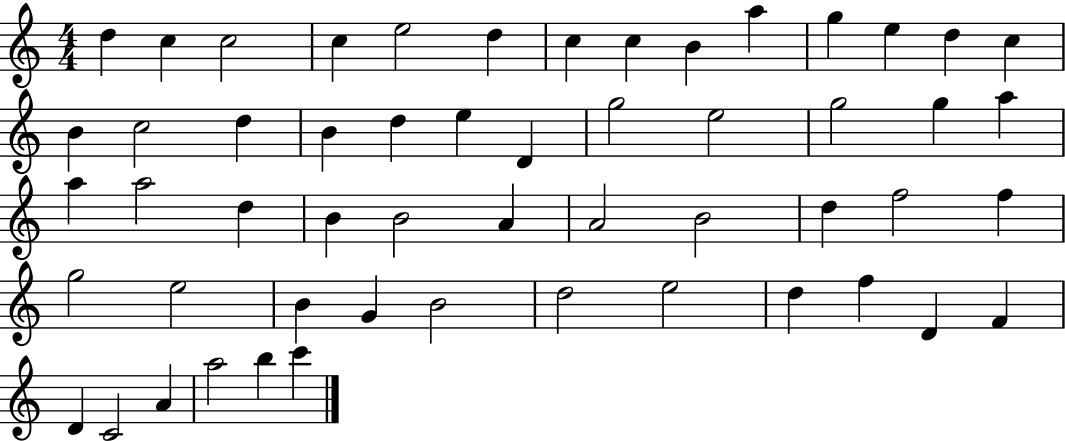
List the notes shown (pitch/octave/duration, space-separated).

D5/q C5/q C5/h C5/q E5/h D5/q C5/q C5/q B4/q A5/q G5/q E5/q D5/q C5/q B4/q C5/h D5/q B4/q D5/q E5/q D4/q G5/h E5/h G5/h G5/q A5/q A5/q A5/h D5/q B4/q B4/h A4/q A4/h B4/h D5/q F5/h F5/q G5/h E5/h B4/q G4/q B4/h D5/h E5/h D5/q F5/q D4/q F4/q D4/q C4/h A4/q A5/h B5/q C6/q